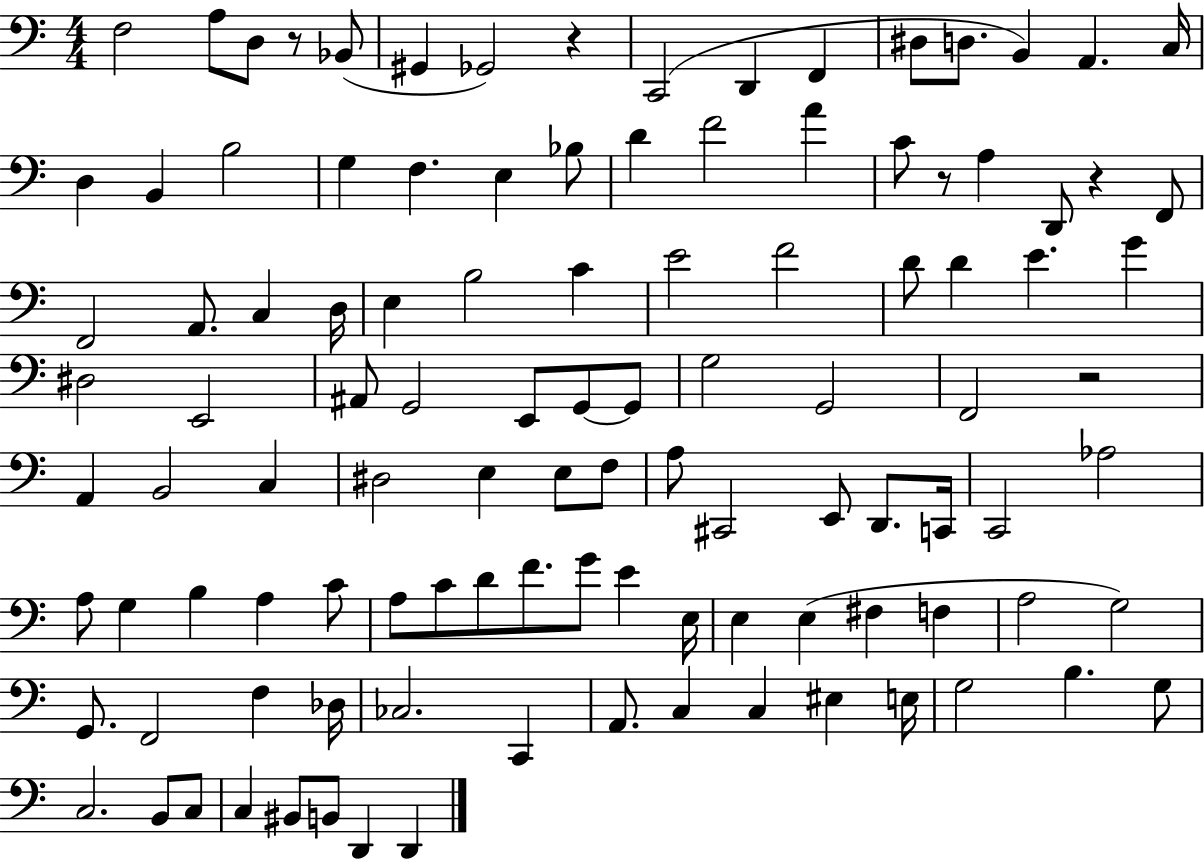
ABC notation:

X:1
T:
M:4/4
L:1/8
K:C clef=bass
F,4 A, D, z (_B,, | ^G,,2 _G,,4) z2 | (C,,4 D,,2 F,,2 | ^D, =D,3/2 B,,2) A,,3 C,/2 |
D,2 B,,2 B,4 | G,2 F,3 E,2 _B, | D2 F4 A2 | C z A,2 D,, z2 F,, |
F,,4 A,,3/2 C,2 D,/2 | E,2 B,4 C2 | E4 F4 | D D2 E3 G2 |
^D,4 E,,4 | ^A,, G,,4 E,, G,,- G,, | G,4 G,,4 | F,,4 z4 |
A,,2 B,,4 C,2 | ^D,4 E,2 E, F, | A, ^C,,4 E,, D,,3/2 =C,,/2 | C,,4 _A,4 |
A, G,2 B,2 A,2 C | A, C D F3/2 G E2 E,/2 | E,2 (E,2 ^F,2 =F,2 | A,4 G,4) |
G,,3/2 F,,4 F,2 _D,/2 | _C,6 =C,,2 | A,,3/2 C,2 C,2 ^E,2 =E,/2 | G,4 B,3 G, |
C,6 B,, C, | C,2 ^B,, =B,, D,,2 D,,2 |]